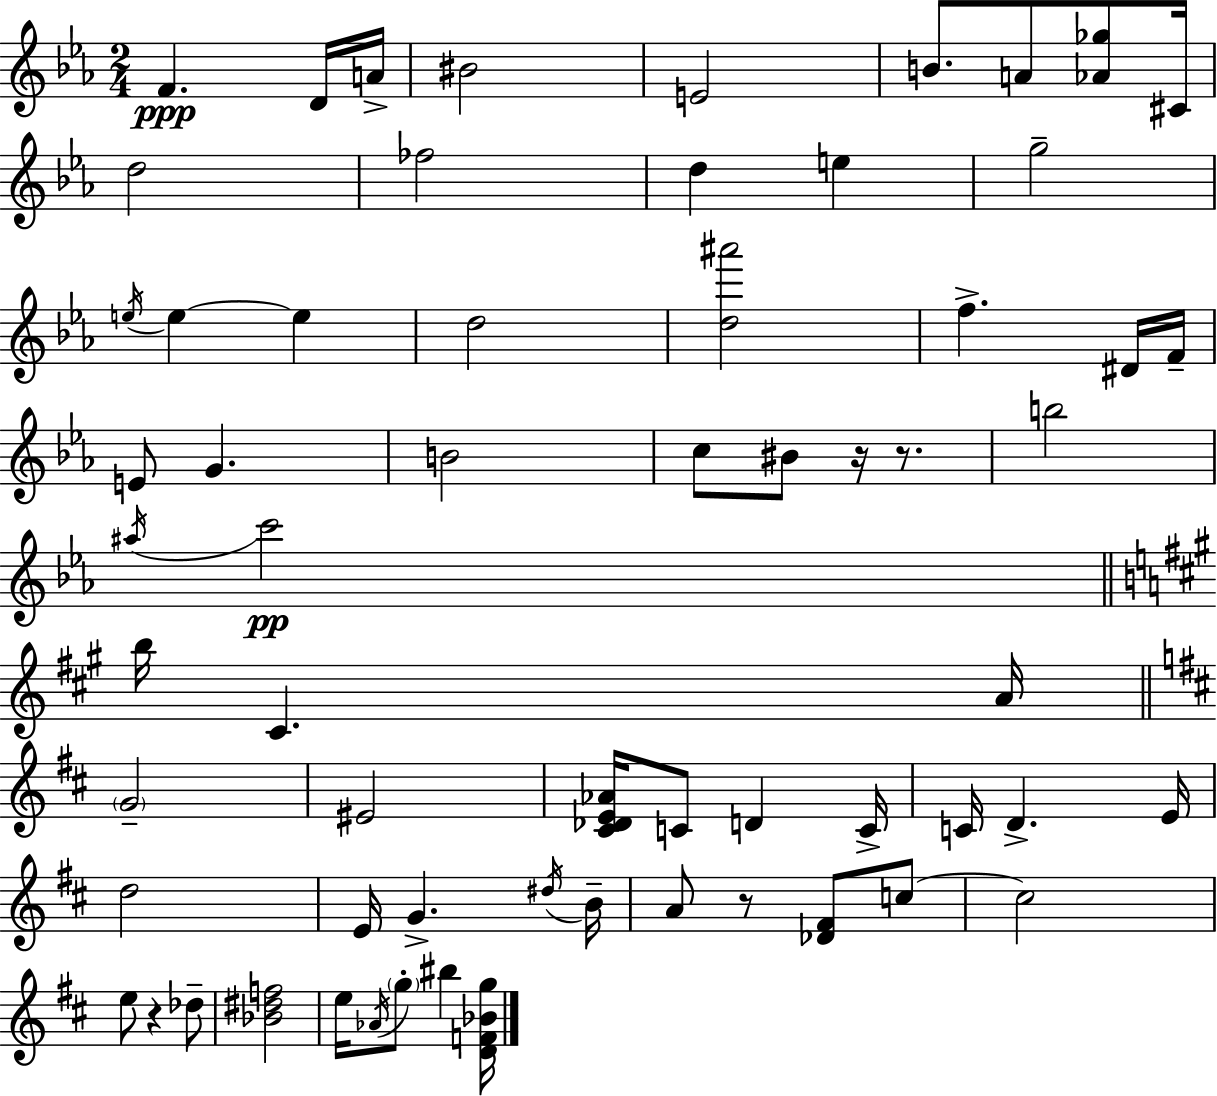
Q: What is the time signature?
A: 2/4